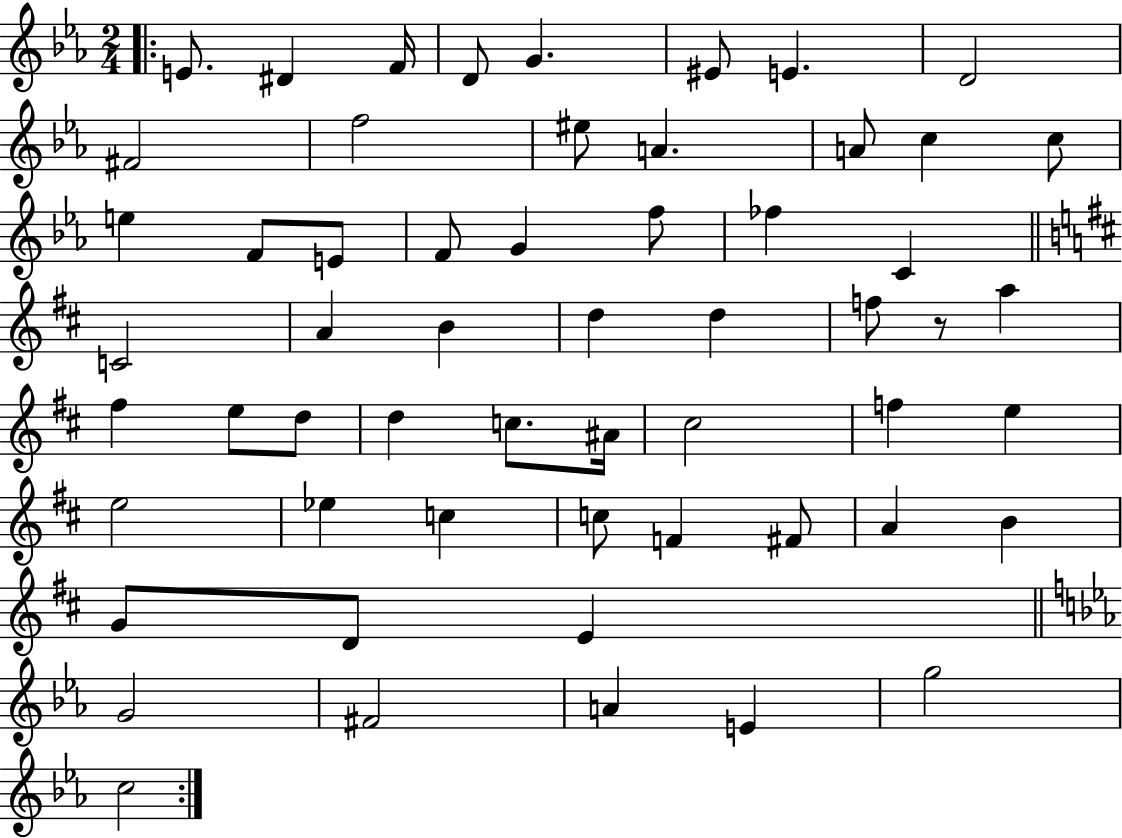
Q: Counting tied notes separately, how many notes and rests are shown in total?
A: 57